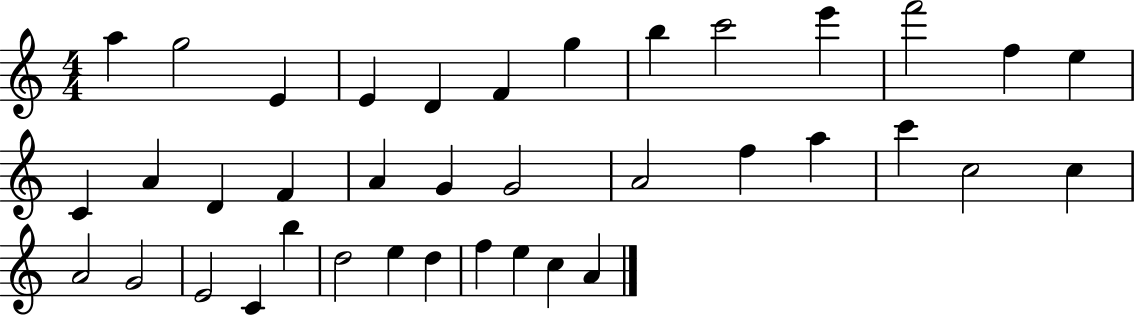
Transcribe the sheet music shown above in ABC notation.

X:1
T:
M:4/4
L:1/8
K:C
a2 g4 E2 | E2 D2 F2 g2 | b2 c'4 e'2 | f'4 f2 e2 |
C2 A2 D2 F2 | A2 G2 G4 | A4 f2 a2 | c'2 c4 c2 |
A4 G4 | E4 C2 b2 | d4 e2 d2 | f2 e2 c2 A2 |]